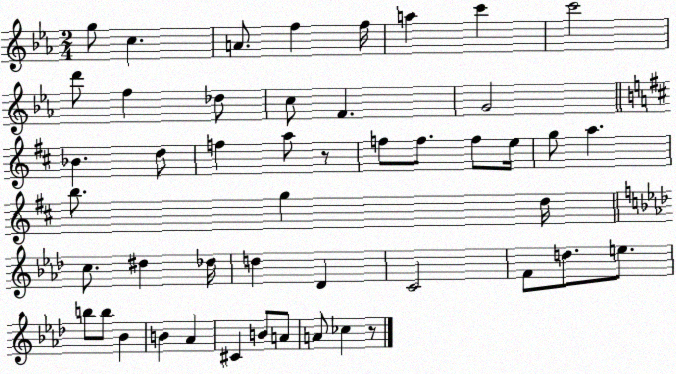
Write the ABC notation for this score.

X:1
T:
M:2/4
L:1/8
K:Eb
g c3 | =A3/2 f2 f/2 | =a2 c'2 | c'4 |
d' f2 _d | c F3 | G4 ||
K:D
_B3 d | =f2 a z | =f =f3/2 =f e/2 | g a3 |
b3/2 g2 d/2 ||
K:Ab
c3/2 ^d2 _d/2 | =d2 _D2 | C4 | F =d3/2 =e3/2 |
=b =b _B2 | =B2 A2 | ^C2 =B =A | =A _c2 z |]